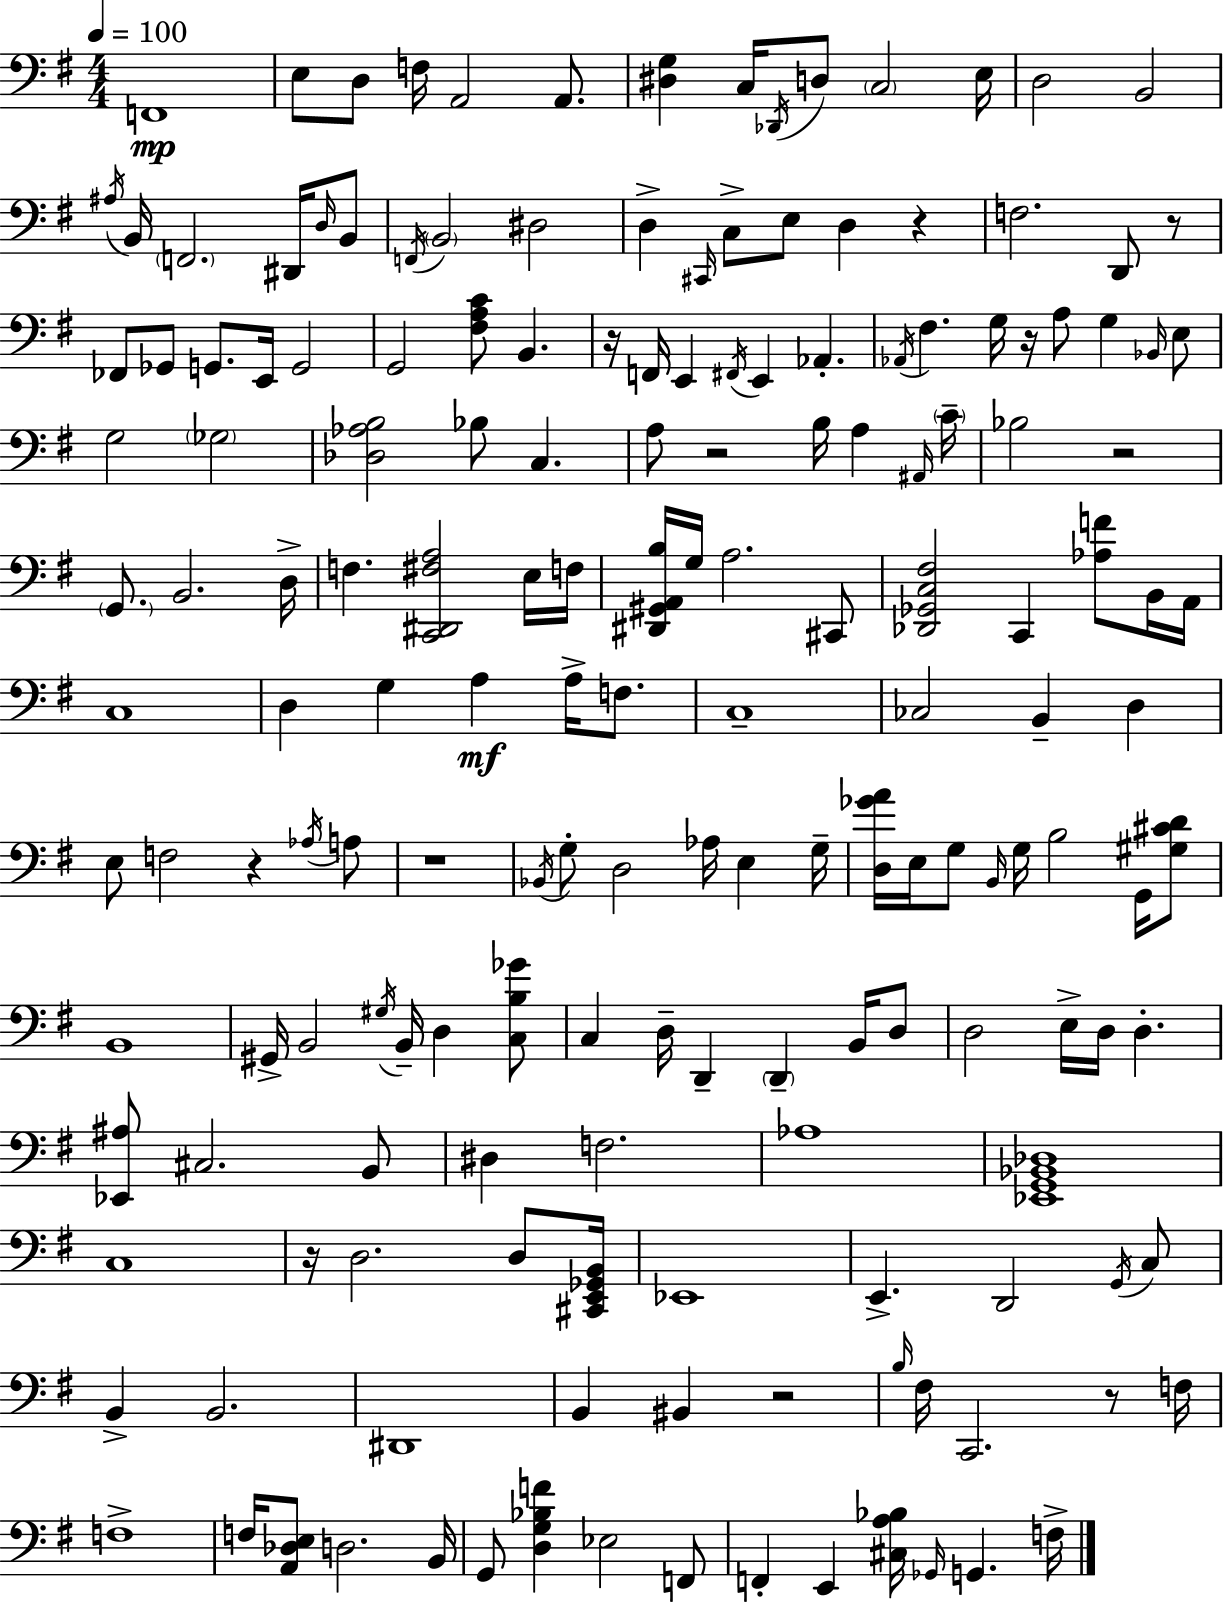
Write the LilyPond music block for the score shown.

{
  \clef bass
  \numericTimeSignature
  \time 4/4
  \key e \minor
  \tempo 4 = 100
  f,1\mp | e8 d8 f16 a,2 a,8. | <dis g>4 c16 \acciaccatura { des,16 } d8 \parenthesize c2 e16 | d2 b,2 | \break \acciaccatura { ais16 } b,16 \parenthesize f,2. dis,16 \grace { d16 } b,8 | \acciaccatura { f,16 } \parenthesize b,2 dis2 | d4-> \grace { cis,16 } c8-> e8 d4 r4 | f2. d,8 r8 | \break fes,8 ges,8 g,8. e,16 g,2 | g,2 <fis a c'>8 b,4. | r16 f,16 e,4 \acciaccatura { fis,16 } e,4 aes,4.-. | \acciaccatura { aes,16 } fis4. g16 r16 a8 g4 \grace { bes,16 } e8 | \break g2 \parenthesize ges2 | <des aes b>2 bes8 c4. | a8 r2 b16 a4 \grace { ais,16 } \parenthesize c'16-- | bes2 r2 | \break \parenthesize g,8. b,2. d16-> | f4. <c, dis, fis a>2 e16 f16 | <dis, gis, a, b>16 g16 a2. cis,8 | <des, ges, c fis>2 c,4 <aes f'>8 b,16 a,16 | \break c1 | d4 g4 a4\mf a16-> f8. | c1-- | ces2 b,4-- d4 | \break e8 f2 r4 \acciaccatura { aes16 } a8 | r1 | \acciaccatura { bes,16 } g8-. d2 aes16 e4 g16-- | <d ges' a'>16 e16 g8 \grace { b,16 } g16 b2 g,16 <gis cis' d'>8 | \break b,1 | gis,16-> b,2 \acciaccatura { gis16 } b,16-- d4 <c b ges'>8 | c4 d16-- d,4-- \parenthesize d,4-- b,16 d8 | d2 e16-> d16 d4.-. | \break <ees, ais>8 cis2. b,8 | dis4 f2. | aes1 | <ees, g, bes, des>1 | \break c1 | r16 d2. d8 <cis, e, ges, b,>16 | ees,1 | e,4.-> d,2 \acciaccatura { g,16 } c8 | \break b,4-> b,2. | dis,1 | b,4 bis,4 r2 | \grace { b16 } fis16 c,2. r8 f16 | \break f1-> | f16 <a, des e>8 d2. b,16 | g,8 <d g bes f'>4 ees2 f,8 | f,4-. e,4 <cis a bes>16 \grace { ges,16 } g,4. f16-> | \break \bar "|."
}